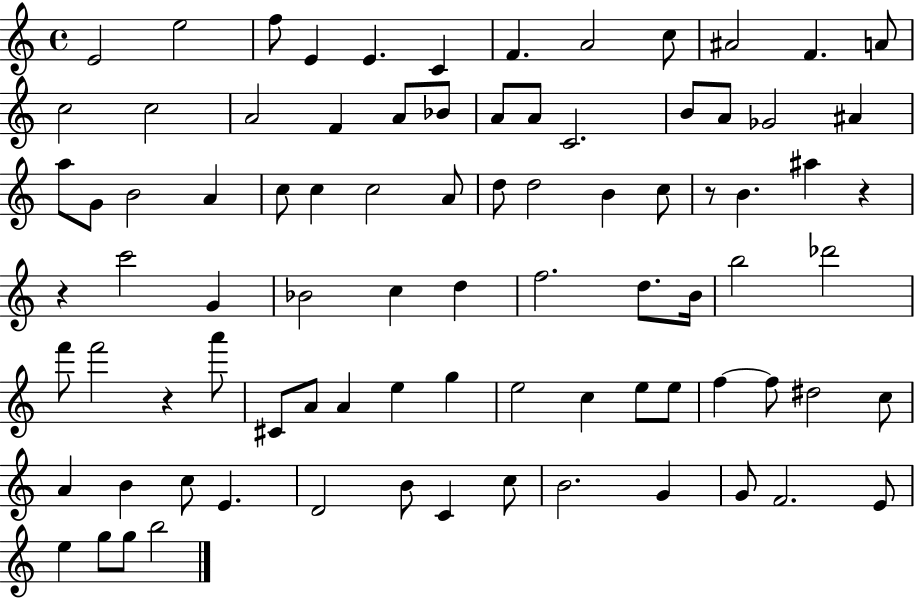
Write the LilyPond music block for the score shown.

{
  \clef treble
  \time 4/4
  \defaultTimeSignature
  \key c \major
  e'2 e''2 | f''8 e'4 e'4. c'4 | f'4. a'2 c''8 | ais'2 f'4. a'8 | \break c''2 c''2 | a'2 f'4 a'8 bes'8 | a'8 a'8 c'2. | b'8 a'8 ges'2 ais'4 | \break a''8 g'8 b'2 a'4 | c''8 c''4 c''2 a'8 | d''8 d''2 b'4 c''8 | r8 b'4. ais''4 r4 | \break r4 c'''2 g'4 | bes'2 c''4 d''4 | f''2. d''8. b'16 | b''2 des'''2 | \break f'''8 f'''2 r4 a'''8 | cis'8 a'8 a'4 e''4 g''4 | e''2 c''4 e''8 e''8 | f''4~ f''8 dis''2 c''8 | \break a'4 b'4 c''8 e'4. | d'2 b'8 c'4 c''8 | b'2. g'4 | g'8 f'2. e'8 | \break e''4 g''8 g''8 b''2 | \bar "|."
}